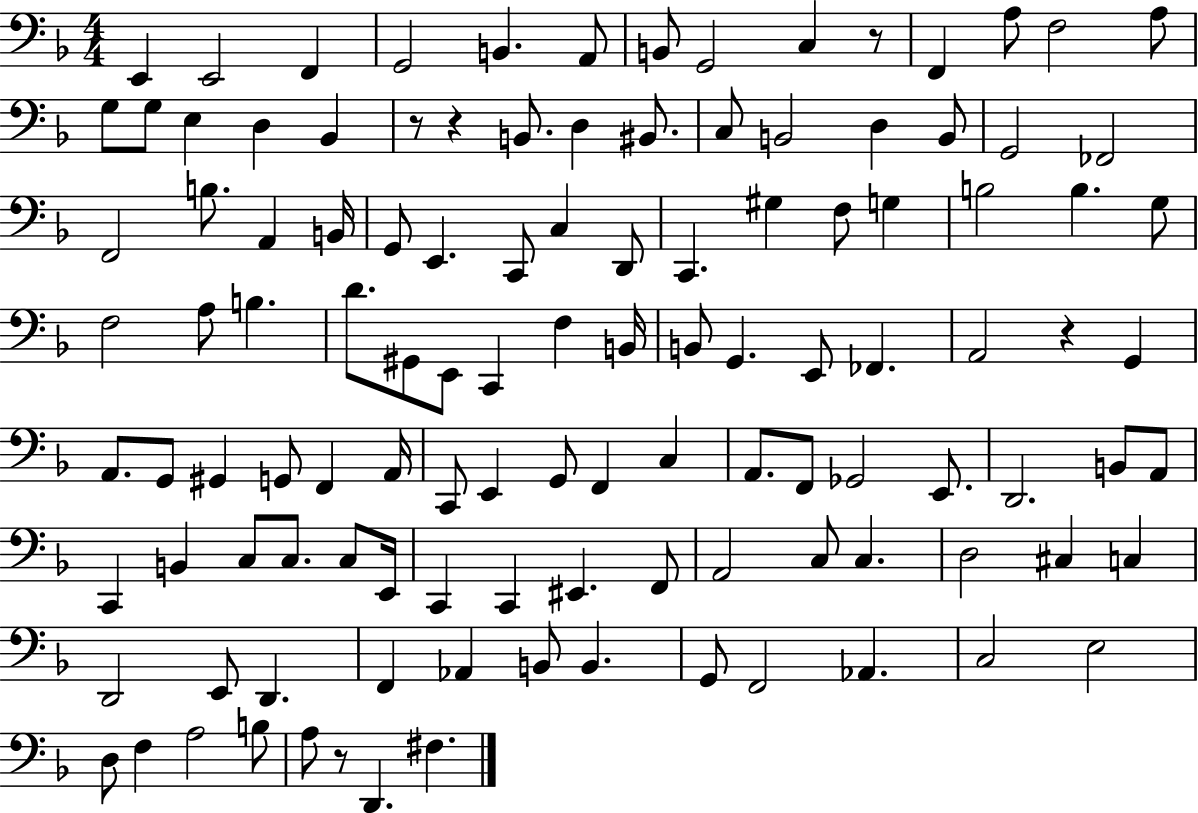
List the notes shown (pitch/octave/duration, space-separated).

E2/q E2/h F2/q G2/h B2/q. A2/e B2/e G2/h C3/q R/e F2/q A3/e F3/h A3/e G3/e G3/e E3/q D3/q Bb2/q R/e R/q B2/e. D3/q B#2/e. C3/e B2/h D3/q B2/e G2/h Fb2/h F2/h B3/e. A2/q B2/s G2/e E2/q. C2/e C3/q D2/e C2/q. G#3/q F3/e G3/q B3/h B3/q. G3/e F3/h A3/e B3/q. D4/e. G#2/e E2/e C2/q F3/q B2/s B2/e G2/q. E2/e Fb2/q. A2/h R/q G2/q A2/e. G2/e G#2/q G2/e F2/q A2/s C2/e E2/q G2/e F2/q C3/q A2/e. F2/e Gb2/h E2/e. D2/h. B2/e A2/e C2/q B2/q C3/e C3/e. C3/e E2/s C2/q C2/q E#2/q. F2/e A2/h C3/e C3/q. D3/h C#3/q C3/q D2/h E2/e D2/q. F2/q Ab2/q B2/e B2/q. G2/e F2/h Ab2/q. C3/h E3/h D3/e F3/q A3/h B3/e A3/e R/e D2/q. F#3/q.